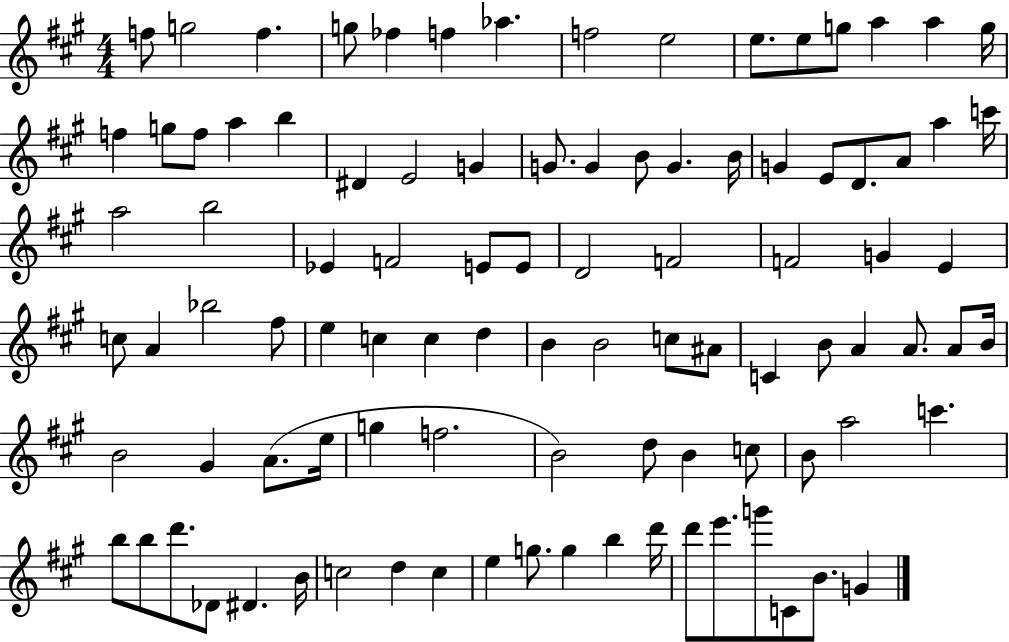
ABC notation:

X:1
T:
M:4/4
L:1/8
K:A
=f =g4 =f3 | =g _f2 =f2 _a3 | =f4 e4 | e3/2 e =g a2 a2 =g/2 |
=f2 =g =f a2 b2 | ^D2 E4 =G2 | =G3/2 =G2 B =G3 B/2 | =G2 E D3/2 A a2 =c'/2 |
a4 b4 | _E2 =F4 =E =E | D4 =F4 | =F4 =G2 E2 |
=c A2 _b4 f | e2 =c2 =c2 d2 | B2 B4 =c ^A | =C2 B A2 A3/2 A B/2 |
B4 G2 (A3/2 e/2 | =g2 =f6 | B4) d B2 =c | B a4 =c'3 |
b b d'3/2 _D ^D3 B/2 | =c4 d2 =c2 | e2 =g3/2 =g2 b2 d'/2 | d' e'3/2 =g' =C B3/2 =G2 |]